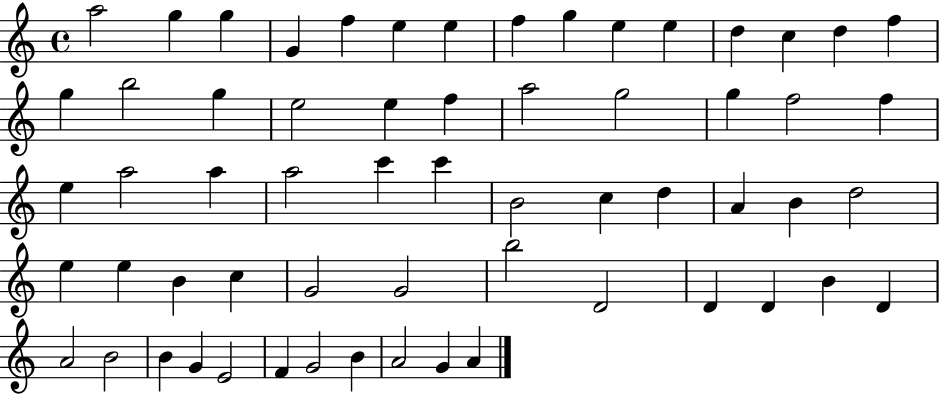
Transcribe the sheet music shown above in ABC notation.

X:1
T:
M:C
L:1/8
K:C
a4 g2 g2 | G2 f2 e2 e2 | f2 g2 e2 e2 | d2 c2 d2 f2 |
g2 b4 g2 | e4 e2 f2 | a4 g4 | g2 f4 f2 |
e2 a4 a2 | a4 c'2 c'2 | B4 c2 d2 | A2 B2 d4 |
e2 e2 B2 c2 | G4 G4 | b4 D4 | D2 D2 B2 D2 |
A4 B4 | B2 G2 E4 | F2 G4 B2 | A4 G2 A2 |]